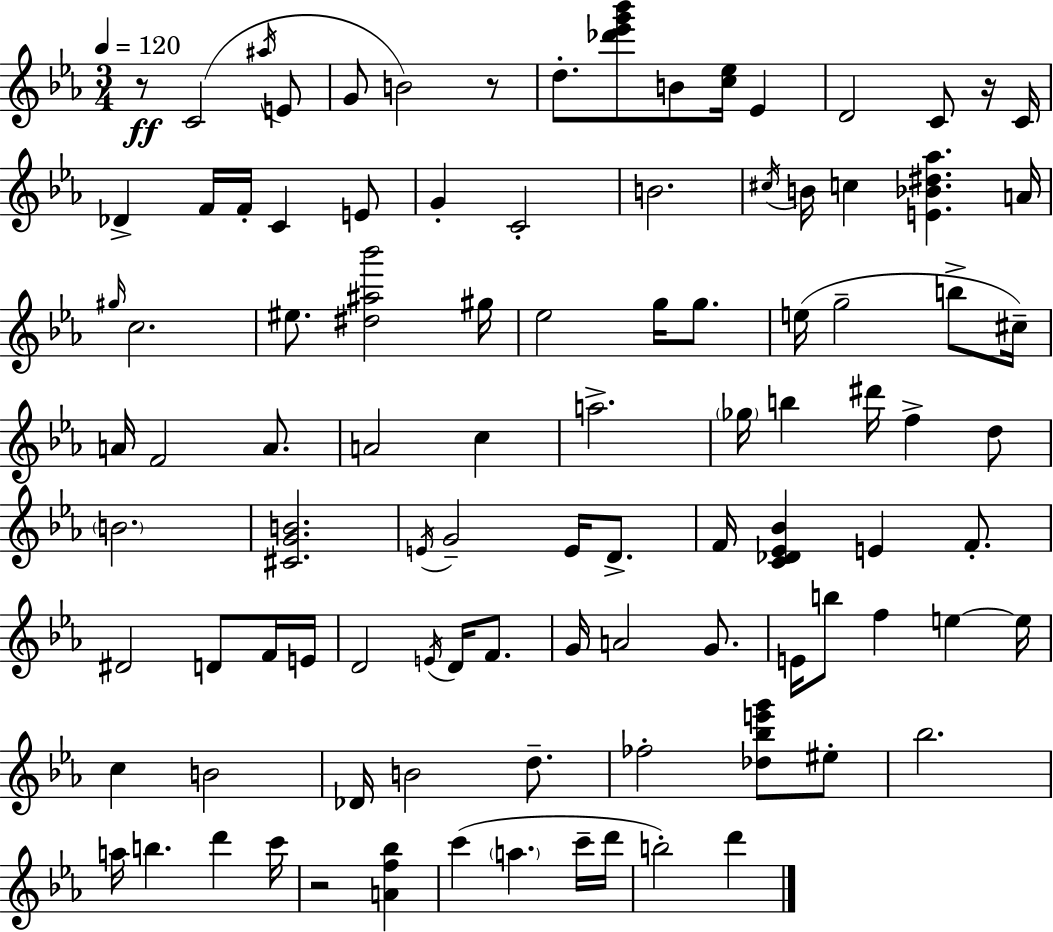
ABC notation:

X:1
T:
M:3/4
L:1/8
Q:1/4=120
K:Eb
!ff!z (C4 {/^a/2} =E | G =B4) z | .d3/2 [_d'e'g'b'] =B [ce]/2 E2 | D4 C z/2 C/2 |
!accent!_D2 F/2 .F/2 C2 =E | .G2 .C4 | =B6 | {/^c/2} =B/2 =c2 [=E_B^da]3 =A/2 |
{^g/2} c6 | ^e3/2 [^d^ab']4 ^g/2 | e4 g/2 g3/2 | (=e/2 !tenuto!g4 !accent!=b !tenuto!^c/2) |
=A/2 F4 =A3/2 | =A4 c2 | !accent!=a6 | _g/2 =b2 ^d'/2 !accent!f2 =d |
=B6 | [^CG=B]6 | {/=E/2} !tenuto!G4 =E/2 !accent!D3/2 | F/2 [C_DEB]2 =E2 .F3/2 |
^D4 =D F/2 =E/2 | D4 {/=E/2} D/2 F3/2 | G/2 =A4 G3/2 | =E/2 =b f2 =e2- =e/2 |
c2 =B4 | _D/2 =B4 !tenuto!=d3/2 | ._f4 [_db=e'g'] .^e | b6 |
=a/2 =b3 d'2 c'/2 | z4 [=Afb]2 | (c'2 =a3 !tenuto!c'/2 d'/2 | .=b4) d'2 |]